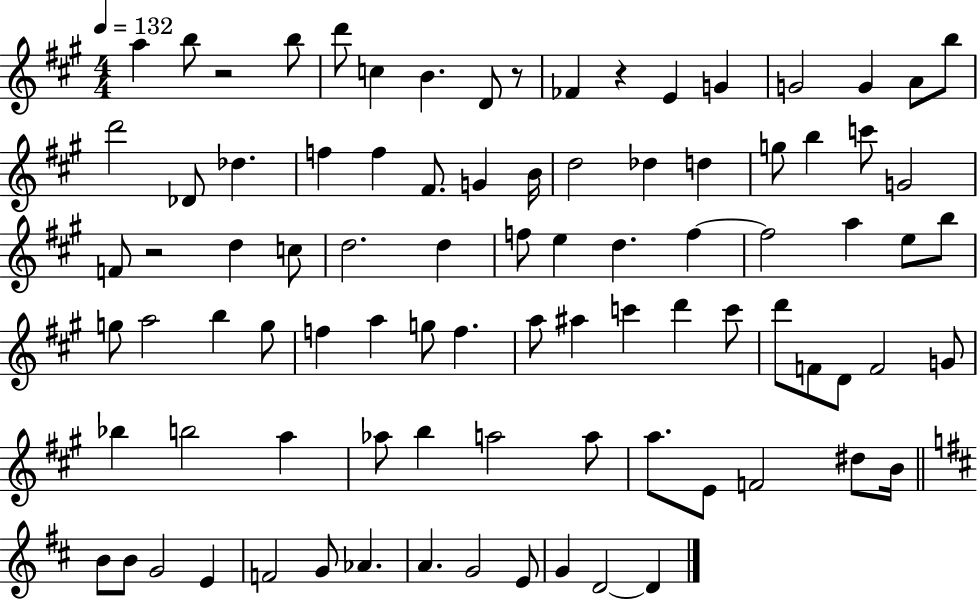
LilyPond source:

{
  \clef treble
  \numericTimeSignature
  \time 4/4
  \key a \major
  \tempo 4 = 132
  a''4 b''8 r2 b''8 | d'''8 c''4 b'4. d'8 r8 | fes'4 r4 e'4 g'4 | g'2 g'4 a'8 b''8 | \break d'''2 des'8 des''4. | f''4 f''4 fis'8. g'4 b'16 | d''2 des''4 d''4 | g''8 b''4 c'''8 g'2 | \break f'8 r2 d''4 c''8 | d''2. d''4 | f''8 e''4 d''4. f''4~ | f''2 a''4 e''8 b''8 | \break g''8 a''2 b''4 g''8 | f''4 a''4 g''8 f''4. | a''8 ais''4 c'''4 d'''4 c'''8 | d'''8 f'8 d'8 f'2 g'8 | \break bes''4 b''2 a''4 | aes''8 b''4 a''2 a''8 | a''8. e'8 f'2 dis''8 b'16 | \bar "||" \break \key d \major b'8 b'8 g'2 e'4 | f'2 g'8 aes'4. | a'4. g'2 e'8 | g'4 d'2~ d'4 | \break \bar "|."
}